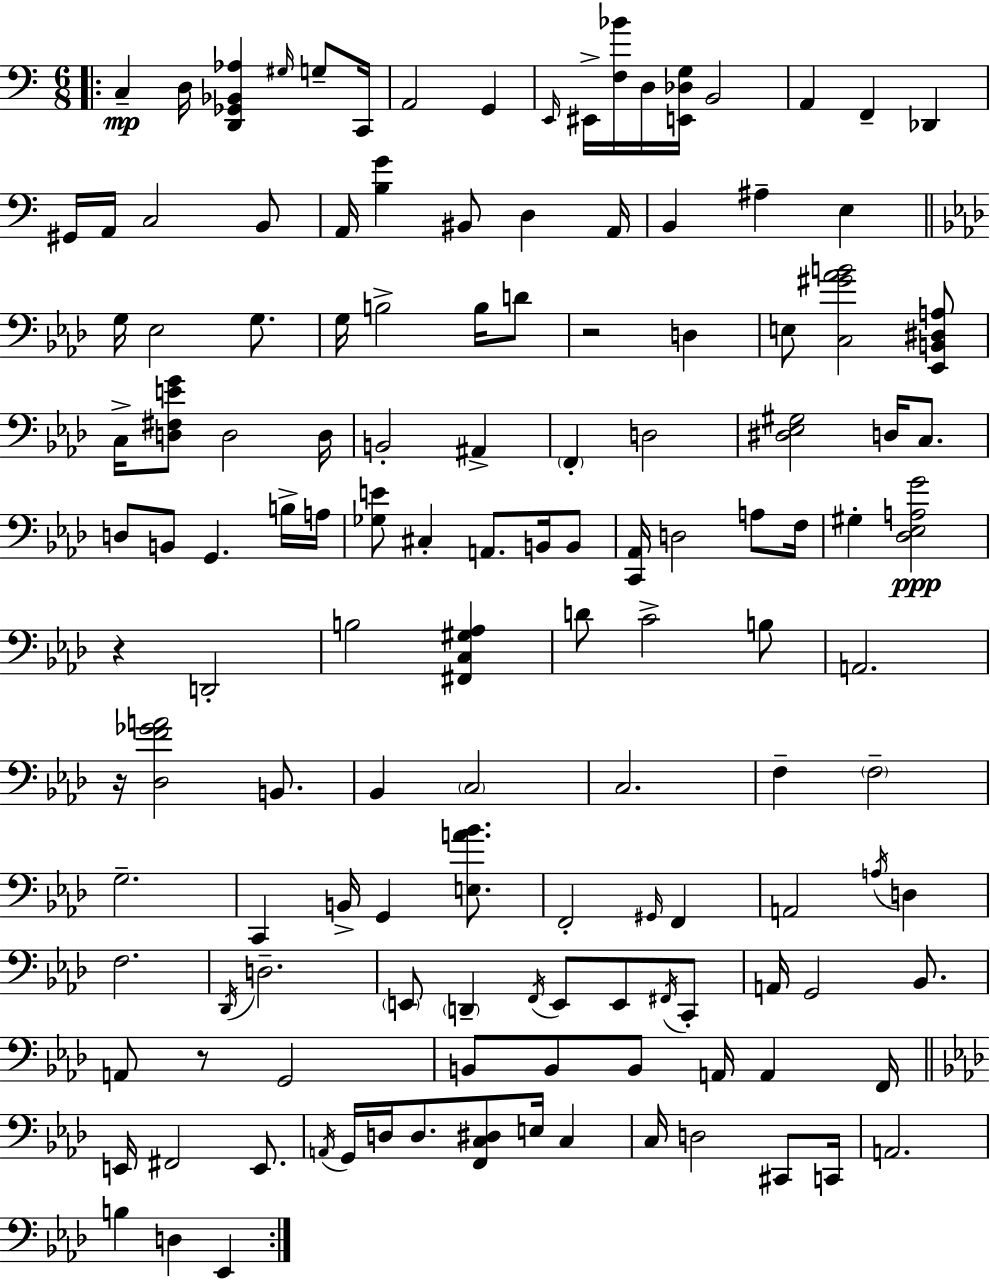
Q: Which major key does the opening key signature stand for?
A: C major